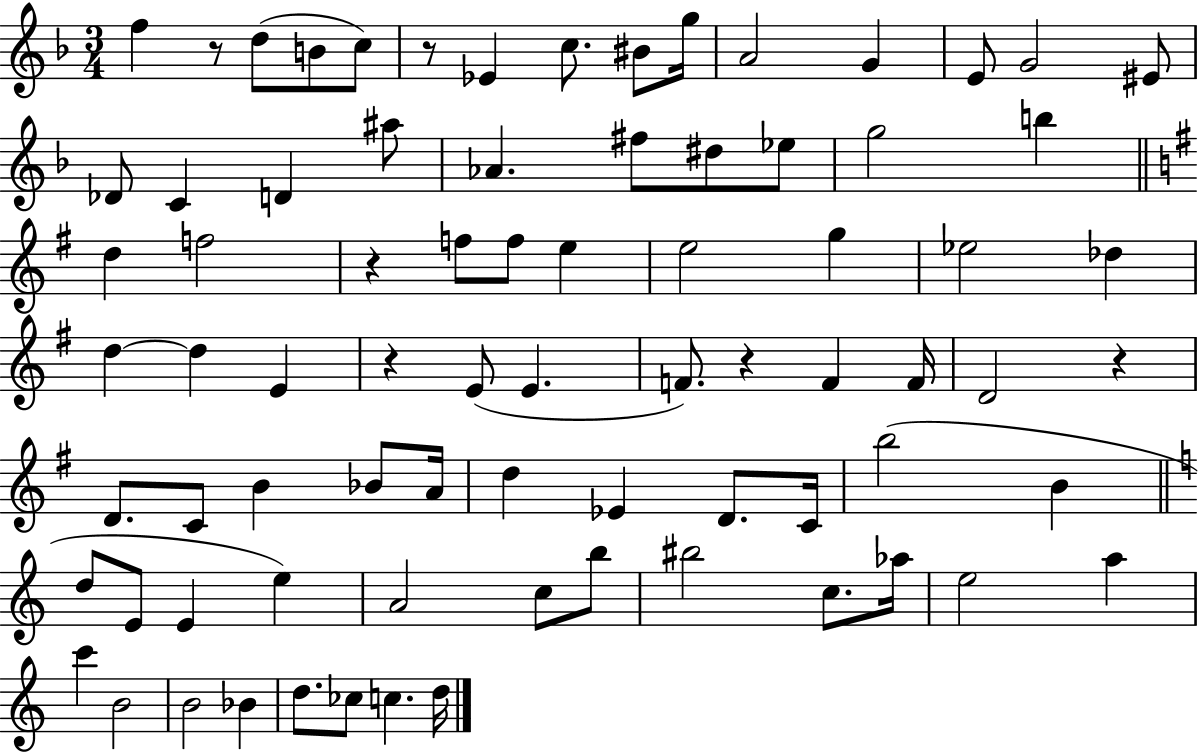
{
  \clef treble
  \numericTimeSignature
  \time 3/4
  \key f \major
  f''4 r8 d''8( b'8 c''8) | r8 ees'4 c''8. bis'8 g''16 | a'2 g'4 | e'8 g'2 eis'8 | \break des'8 c'4 d'4 ais''8 | aes'4. fis''8 dis''8 ees''8 | g''2 b''4 | \bar "||" \break \key g \major d''4 f''2 | r4 f''8 f''8 e''4 | e''2 g''4 | ees''2 des''4 | \break d''4~ d''4 e'4 | r4 e'8( e'4. | f'8.) r4 f'4 f'16 | d'2 r4 | \break d'8. c'8 b'4 bes'8 a'16 | d''4 ees'4 d'8. c'16 | b''2( b'4 | \bar "||" \break \key a \minor d''8 e'8 e'4 e''4) | a'2 c''8 b''8 | bis''2 c''8. aes''16 | e''2 a''4 | \break c'''4 b'2 | b'2 bes'4 | d''8. ces''8 c''4. d''16 | \bar "|."
}